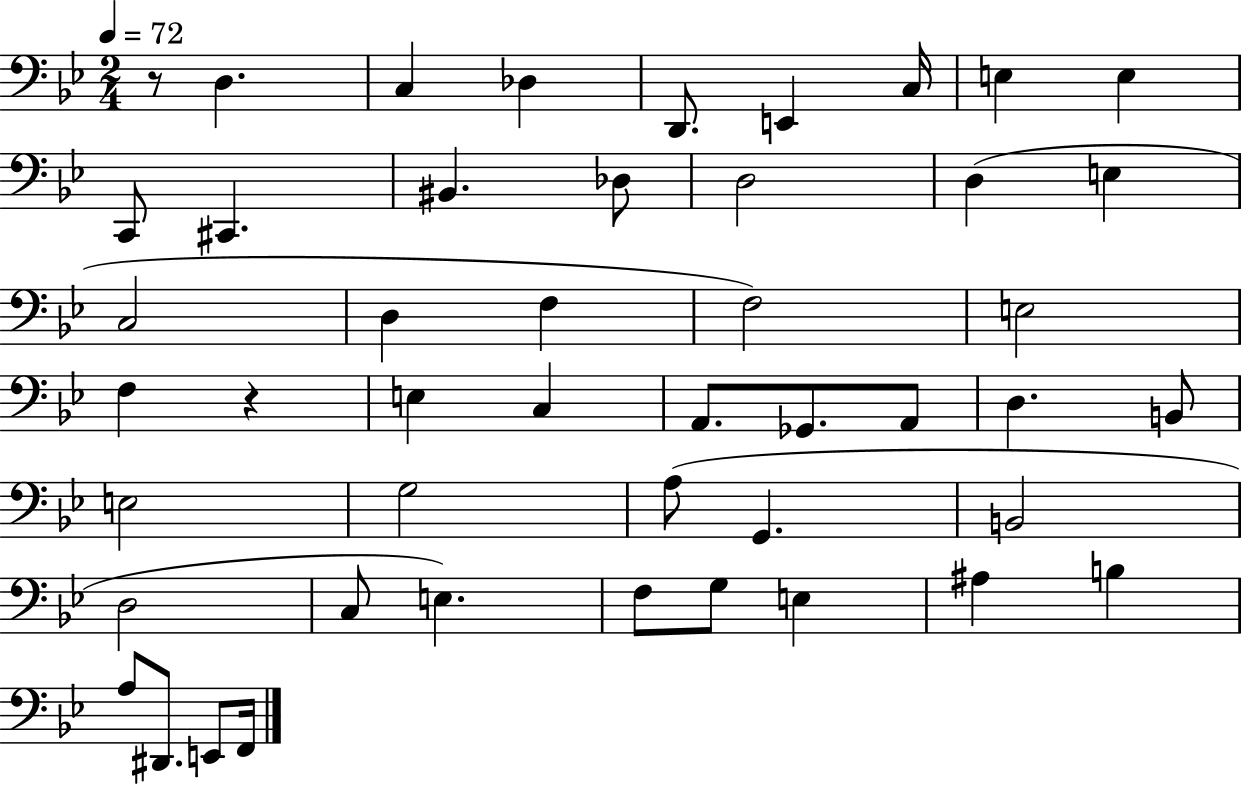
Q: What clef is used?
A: bass